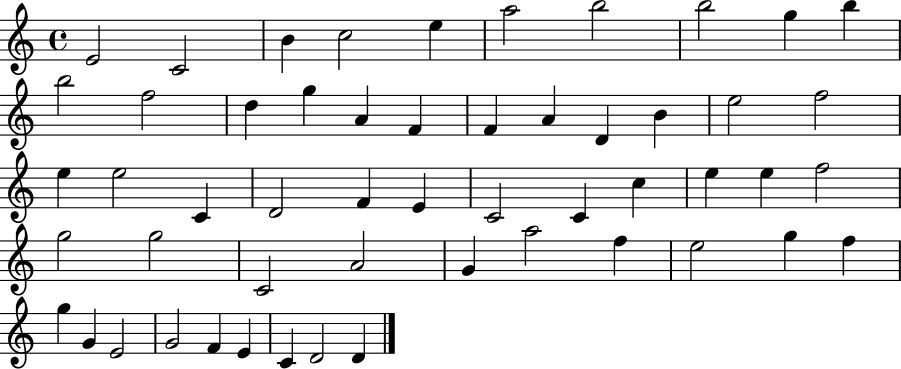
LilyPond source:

{
  \clef treble
  \time 4/4
  \defaultTimeSignature
  \key c \major
  e'2 c'2 | b'4 c''2 e''4 | a''2 b''2 | b''2 g''4 b''4 | \break b''2 f''2 | d''4 g''4 a'4 f'4 | f'4 a'4 d'4 b'4 | e''2 f''2 | \break e''4 e''2 c'4 | d'2 f'4 e'4 | c'2 c'4 c''4 | e''4 e''4 f''2 | \break g''2 g''2 | c'2 a'2 | g'4 a''2 f''4 | e''2 g''4 f''4 | \break g''4 g'4 e'2 | g'2 f'4 e'4 | c'4 d'2 d'4 | \bar "|."
}